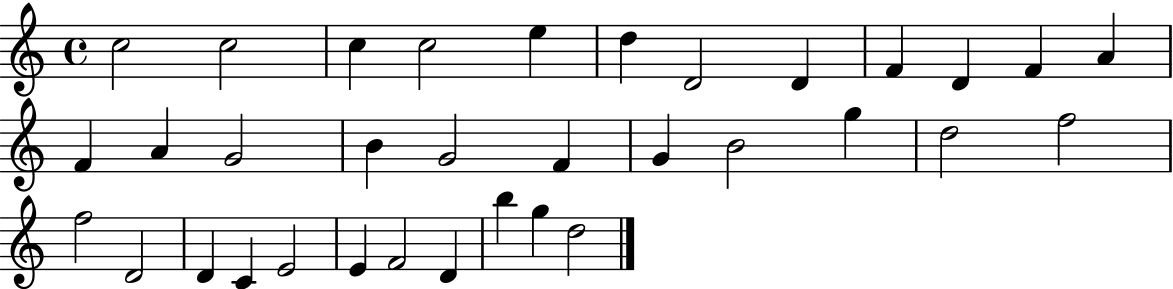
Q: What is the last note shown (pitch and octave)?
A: D5